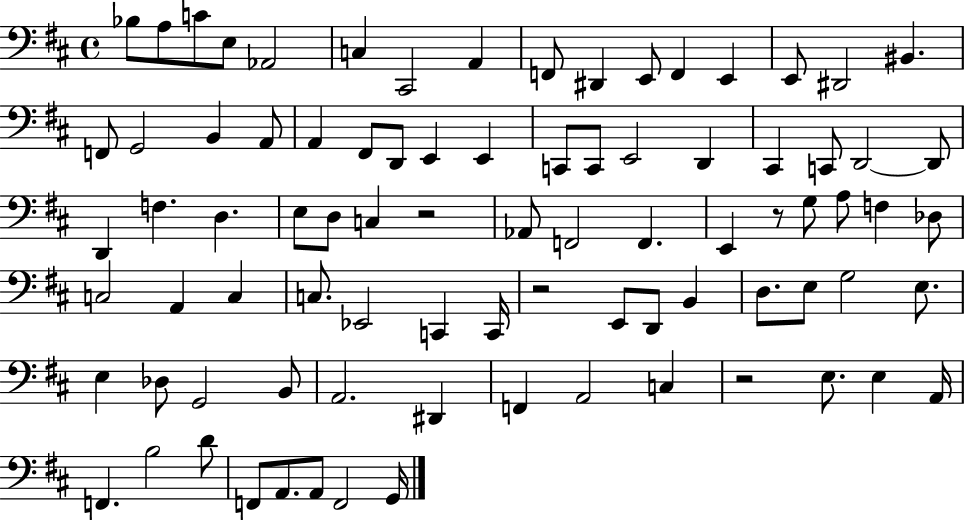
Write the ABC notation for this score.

X:1
T:
M:C
L:1/8
K:D clef=bass
_B, A, =C E, _A,,4 | =C,2 ^C,,4 A,,2 | =F,, ^D,,2 E,, =F,,2 E,,2 | E,, ^D,,4 ^B,,3 |
=F,, G,,4 B,,2 A,, | A,,2 F,, D,, E,,2 E,,2 | =C,, =C,, E,,4 D,,2 | C,,2 =C,, D,,4- D,, |
D,,2 =F,3 D,3 | E, D, =C,2 z4 | _A,, =F,,4 =F,,3 | E,,2 z G, A, =F,2 _D, |
=C,4 A,,2 =C,2 | =C,3/2 _E,,4 =C,,2 =C,,/2 | z4 E,, D,, B,,2 | D,3/2 E, G,4 E,3/2 |
E,2 _D, G,,4 B,, | A,,6 ^D,,2 | =F,,2 A,,4 =C,2 | z4 E,3/2 E,2 A,,/2 |
=F,,3 B,4 D | =F,, A,,3/2 A,, =F,,4 G,,/2 |]